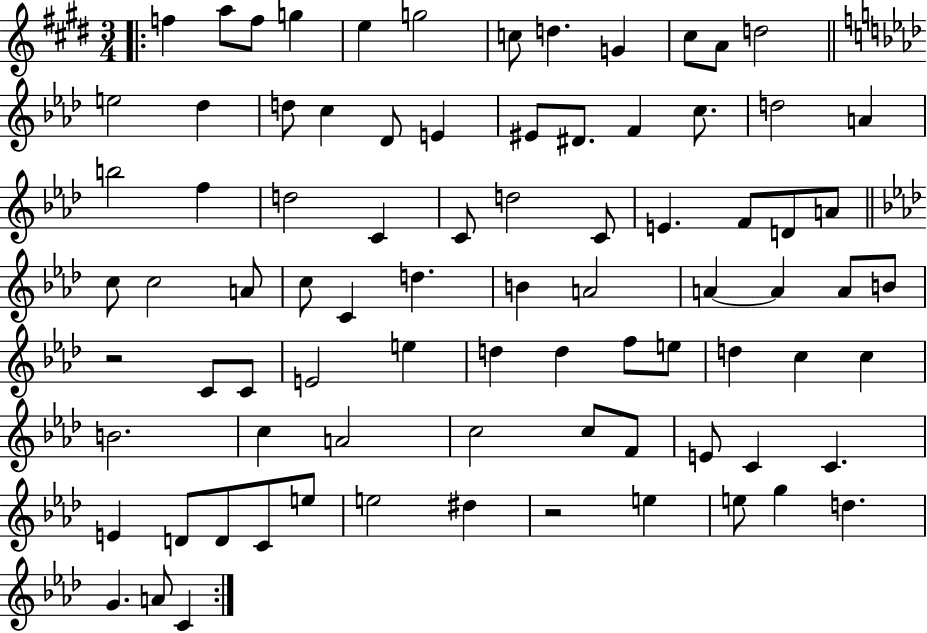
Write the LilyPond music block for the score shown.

{
  \clef treble
  \numericTimeSignature
  \time 3/4
  \key e \major
  \repeat volta 2 { \bar ".|:" f''4 a''8 f''8 g''4 | e''4 g''2 | c''8 d''4. g'4 | cis''8 a'8 d''2 | \break \bar "||" \break \key aes \major e''2 des''4 | d''8 c''4 des'8 e'4 | eis'8 dis'8. f'4 c''8. | d''2 a'4 | \break b''2 f''4 | d''2 c'4 | c'8 d''2 c'8 | e'4. f'8 d'8 a'8 | \break \bar "||" \break \key aes \major c''8 c''2 a'8 | c''8 c'4 d''4. | b'4 a'2 | a'4~ a'4 a'8 b'8 | \break r2 c'8 c'8 | e'2 e''4 | d''4 d''4 f''8 e''8 | d''4 c''4 c''4 | \break b'2. | c''4 a'2 | c''2 c''8 f'8 | e'8 c'4 c'4. | \break e'4 d'8 d'8 c'8 e''8 | e''2 dis''4 | r2 e''4 | e''8 g''4 d''4. | \break g'4. a'8 c'4 | }
}